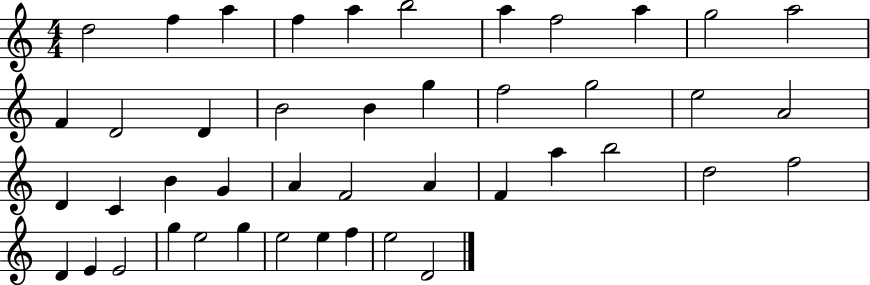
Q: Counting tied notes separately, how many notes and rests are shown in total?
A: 44